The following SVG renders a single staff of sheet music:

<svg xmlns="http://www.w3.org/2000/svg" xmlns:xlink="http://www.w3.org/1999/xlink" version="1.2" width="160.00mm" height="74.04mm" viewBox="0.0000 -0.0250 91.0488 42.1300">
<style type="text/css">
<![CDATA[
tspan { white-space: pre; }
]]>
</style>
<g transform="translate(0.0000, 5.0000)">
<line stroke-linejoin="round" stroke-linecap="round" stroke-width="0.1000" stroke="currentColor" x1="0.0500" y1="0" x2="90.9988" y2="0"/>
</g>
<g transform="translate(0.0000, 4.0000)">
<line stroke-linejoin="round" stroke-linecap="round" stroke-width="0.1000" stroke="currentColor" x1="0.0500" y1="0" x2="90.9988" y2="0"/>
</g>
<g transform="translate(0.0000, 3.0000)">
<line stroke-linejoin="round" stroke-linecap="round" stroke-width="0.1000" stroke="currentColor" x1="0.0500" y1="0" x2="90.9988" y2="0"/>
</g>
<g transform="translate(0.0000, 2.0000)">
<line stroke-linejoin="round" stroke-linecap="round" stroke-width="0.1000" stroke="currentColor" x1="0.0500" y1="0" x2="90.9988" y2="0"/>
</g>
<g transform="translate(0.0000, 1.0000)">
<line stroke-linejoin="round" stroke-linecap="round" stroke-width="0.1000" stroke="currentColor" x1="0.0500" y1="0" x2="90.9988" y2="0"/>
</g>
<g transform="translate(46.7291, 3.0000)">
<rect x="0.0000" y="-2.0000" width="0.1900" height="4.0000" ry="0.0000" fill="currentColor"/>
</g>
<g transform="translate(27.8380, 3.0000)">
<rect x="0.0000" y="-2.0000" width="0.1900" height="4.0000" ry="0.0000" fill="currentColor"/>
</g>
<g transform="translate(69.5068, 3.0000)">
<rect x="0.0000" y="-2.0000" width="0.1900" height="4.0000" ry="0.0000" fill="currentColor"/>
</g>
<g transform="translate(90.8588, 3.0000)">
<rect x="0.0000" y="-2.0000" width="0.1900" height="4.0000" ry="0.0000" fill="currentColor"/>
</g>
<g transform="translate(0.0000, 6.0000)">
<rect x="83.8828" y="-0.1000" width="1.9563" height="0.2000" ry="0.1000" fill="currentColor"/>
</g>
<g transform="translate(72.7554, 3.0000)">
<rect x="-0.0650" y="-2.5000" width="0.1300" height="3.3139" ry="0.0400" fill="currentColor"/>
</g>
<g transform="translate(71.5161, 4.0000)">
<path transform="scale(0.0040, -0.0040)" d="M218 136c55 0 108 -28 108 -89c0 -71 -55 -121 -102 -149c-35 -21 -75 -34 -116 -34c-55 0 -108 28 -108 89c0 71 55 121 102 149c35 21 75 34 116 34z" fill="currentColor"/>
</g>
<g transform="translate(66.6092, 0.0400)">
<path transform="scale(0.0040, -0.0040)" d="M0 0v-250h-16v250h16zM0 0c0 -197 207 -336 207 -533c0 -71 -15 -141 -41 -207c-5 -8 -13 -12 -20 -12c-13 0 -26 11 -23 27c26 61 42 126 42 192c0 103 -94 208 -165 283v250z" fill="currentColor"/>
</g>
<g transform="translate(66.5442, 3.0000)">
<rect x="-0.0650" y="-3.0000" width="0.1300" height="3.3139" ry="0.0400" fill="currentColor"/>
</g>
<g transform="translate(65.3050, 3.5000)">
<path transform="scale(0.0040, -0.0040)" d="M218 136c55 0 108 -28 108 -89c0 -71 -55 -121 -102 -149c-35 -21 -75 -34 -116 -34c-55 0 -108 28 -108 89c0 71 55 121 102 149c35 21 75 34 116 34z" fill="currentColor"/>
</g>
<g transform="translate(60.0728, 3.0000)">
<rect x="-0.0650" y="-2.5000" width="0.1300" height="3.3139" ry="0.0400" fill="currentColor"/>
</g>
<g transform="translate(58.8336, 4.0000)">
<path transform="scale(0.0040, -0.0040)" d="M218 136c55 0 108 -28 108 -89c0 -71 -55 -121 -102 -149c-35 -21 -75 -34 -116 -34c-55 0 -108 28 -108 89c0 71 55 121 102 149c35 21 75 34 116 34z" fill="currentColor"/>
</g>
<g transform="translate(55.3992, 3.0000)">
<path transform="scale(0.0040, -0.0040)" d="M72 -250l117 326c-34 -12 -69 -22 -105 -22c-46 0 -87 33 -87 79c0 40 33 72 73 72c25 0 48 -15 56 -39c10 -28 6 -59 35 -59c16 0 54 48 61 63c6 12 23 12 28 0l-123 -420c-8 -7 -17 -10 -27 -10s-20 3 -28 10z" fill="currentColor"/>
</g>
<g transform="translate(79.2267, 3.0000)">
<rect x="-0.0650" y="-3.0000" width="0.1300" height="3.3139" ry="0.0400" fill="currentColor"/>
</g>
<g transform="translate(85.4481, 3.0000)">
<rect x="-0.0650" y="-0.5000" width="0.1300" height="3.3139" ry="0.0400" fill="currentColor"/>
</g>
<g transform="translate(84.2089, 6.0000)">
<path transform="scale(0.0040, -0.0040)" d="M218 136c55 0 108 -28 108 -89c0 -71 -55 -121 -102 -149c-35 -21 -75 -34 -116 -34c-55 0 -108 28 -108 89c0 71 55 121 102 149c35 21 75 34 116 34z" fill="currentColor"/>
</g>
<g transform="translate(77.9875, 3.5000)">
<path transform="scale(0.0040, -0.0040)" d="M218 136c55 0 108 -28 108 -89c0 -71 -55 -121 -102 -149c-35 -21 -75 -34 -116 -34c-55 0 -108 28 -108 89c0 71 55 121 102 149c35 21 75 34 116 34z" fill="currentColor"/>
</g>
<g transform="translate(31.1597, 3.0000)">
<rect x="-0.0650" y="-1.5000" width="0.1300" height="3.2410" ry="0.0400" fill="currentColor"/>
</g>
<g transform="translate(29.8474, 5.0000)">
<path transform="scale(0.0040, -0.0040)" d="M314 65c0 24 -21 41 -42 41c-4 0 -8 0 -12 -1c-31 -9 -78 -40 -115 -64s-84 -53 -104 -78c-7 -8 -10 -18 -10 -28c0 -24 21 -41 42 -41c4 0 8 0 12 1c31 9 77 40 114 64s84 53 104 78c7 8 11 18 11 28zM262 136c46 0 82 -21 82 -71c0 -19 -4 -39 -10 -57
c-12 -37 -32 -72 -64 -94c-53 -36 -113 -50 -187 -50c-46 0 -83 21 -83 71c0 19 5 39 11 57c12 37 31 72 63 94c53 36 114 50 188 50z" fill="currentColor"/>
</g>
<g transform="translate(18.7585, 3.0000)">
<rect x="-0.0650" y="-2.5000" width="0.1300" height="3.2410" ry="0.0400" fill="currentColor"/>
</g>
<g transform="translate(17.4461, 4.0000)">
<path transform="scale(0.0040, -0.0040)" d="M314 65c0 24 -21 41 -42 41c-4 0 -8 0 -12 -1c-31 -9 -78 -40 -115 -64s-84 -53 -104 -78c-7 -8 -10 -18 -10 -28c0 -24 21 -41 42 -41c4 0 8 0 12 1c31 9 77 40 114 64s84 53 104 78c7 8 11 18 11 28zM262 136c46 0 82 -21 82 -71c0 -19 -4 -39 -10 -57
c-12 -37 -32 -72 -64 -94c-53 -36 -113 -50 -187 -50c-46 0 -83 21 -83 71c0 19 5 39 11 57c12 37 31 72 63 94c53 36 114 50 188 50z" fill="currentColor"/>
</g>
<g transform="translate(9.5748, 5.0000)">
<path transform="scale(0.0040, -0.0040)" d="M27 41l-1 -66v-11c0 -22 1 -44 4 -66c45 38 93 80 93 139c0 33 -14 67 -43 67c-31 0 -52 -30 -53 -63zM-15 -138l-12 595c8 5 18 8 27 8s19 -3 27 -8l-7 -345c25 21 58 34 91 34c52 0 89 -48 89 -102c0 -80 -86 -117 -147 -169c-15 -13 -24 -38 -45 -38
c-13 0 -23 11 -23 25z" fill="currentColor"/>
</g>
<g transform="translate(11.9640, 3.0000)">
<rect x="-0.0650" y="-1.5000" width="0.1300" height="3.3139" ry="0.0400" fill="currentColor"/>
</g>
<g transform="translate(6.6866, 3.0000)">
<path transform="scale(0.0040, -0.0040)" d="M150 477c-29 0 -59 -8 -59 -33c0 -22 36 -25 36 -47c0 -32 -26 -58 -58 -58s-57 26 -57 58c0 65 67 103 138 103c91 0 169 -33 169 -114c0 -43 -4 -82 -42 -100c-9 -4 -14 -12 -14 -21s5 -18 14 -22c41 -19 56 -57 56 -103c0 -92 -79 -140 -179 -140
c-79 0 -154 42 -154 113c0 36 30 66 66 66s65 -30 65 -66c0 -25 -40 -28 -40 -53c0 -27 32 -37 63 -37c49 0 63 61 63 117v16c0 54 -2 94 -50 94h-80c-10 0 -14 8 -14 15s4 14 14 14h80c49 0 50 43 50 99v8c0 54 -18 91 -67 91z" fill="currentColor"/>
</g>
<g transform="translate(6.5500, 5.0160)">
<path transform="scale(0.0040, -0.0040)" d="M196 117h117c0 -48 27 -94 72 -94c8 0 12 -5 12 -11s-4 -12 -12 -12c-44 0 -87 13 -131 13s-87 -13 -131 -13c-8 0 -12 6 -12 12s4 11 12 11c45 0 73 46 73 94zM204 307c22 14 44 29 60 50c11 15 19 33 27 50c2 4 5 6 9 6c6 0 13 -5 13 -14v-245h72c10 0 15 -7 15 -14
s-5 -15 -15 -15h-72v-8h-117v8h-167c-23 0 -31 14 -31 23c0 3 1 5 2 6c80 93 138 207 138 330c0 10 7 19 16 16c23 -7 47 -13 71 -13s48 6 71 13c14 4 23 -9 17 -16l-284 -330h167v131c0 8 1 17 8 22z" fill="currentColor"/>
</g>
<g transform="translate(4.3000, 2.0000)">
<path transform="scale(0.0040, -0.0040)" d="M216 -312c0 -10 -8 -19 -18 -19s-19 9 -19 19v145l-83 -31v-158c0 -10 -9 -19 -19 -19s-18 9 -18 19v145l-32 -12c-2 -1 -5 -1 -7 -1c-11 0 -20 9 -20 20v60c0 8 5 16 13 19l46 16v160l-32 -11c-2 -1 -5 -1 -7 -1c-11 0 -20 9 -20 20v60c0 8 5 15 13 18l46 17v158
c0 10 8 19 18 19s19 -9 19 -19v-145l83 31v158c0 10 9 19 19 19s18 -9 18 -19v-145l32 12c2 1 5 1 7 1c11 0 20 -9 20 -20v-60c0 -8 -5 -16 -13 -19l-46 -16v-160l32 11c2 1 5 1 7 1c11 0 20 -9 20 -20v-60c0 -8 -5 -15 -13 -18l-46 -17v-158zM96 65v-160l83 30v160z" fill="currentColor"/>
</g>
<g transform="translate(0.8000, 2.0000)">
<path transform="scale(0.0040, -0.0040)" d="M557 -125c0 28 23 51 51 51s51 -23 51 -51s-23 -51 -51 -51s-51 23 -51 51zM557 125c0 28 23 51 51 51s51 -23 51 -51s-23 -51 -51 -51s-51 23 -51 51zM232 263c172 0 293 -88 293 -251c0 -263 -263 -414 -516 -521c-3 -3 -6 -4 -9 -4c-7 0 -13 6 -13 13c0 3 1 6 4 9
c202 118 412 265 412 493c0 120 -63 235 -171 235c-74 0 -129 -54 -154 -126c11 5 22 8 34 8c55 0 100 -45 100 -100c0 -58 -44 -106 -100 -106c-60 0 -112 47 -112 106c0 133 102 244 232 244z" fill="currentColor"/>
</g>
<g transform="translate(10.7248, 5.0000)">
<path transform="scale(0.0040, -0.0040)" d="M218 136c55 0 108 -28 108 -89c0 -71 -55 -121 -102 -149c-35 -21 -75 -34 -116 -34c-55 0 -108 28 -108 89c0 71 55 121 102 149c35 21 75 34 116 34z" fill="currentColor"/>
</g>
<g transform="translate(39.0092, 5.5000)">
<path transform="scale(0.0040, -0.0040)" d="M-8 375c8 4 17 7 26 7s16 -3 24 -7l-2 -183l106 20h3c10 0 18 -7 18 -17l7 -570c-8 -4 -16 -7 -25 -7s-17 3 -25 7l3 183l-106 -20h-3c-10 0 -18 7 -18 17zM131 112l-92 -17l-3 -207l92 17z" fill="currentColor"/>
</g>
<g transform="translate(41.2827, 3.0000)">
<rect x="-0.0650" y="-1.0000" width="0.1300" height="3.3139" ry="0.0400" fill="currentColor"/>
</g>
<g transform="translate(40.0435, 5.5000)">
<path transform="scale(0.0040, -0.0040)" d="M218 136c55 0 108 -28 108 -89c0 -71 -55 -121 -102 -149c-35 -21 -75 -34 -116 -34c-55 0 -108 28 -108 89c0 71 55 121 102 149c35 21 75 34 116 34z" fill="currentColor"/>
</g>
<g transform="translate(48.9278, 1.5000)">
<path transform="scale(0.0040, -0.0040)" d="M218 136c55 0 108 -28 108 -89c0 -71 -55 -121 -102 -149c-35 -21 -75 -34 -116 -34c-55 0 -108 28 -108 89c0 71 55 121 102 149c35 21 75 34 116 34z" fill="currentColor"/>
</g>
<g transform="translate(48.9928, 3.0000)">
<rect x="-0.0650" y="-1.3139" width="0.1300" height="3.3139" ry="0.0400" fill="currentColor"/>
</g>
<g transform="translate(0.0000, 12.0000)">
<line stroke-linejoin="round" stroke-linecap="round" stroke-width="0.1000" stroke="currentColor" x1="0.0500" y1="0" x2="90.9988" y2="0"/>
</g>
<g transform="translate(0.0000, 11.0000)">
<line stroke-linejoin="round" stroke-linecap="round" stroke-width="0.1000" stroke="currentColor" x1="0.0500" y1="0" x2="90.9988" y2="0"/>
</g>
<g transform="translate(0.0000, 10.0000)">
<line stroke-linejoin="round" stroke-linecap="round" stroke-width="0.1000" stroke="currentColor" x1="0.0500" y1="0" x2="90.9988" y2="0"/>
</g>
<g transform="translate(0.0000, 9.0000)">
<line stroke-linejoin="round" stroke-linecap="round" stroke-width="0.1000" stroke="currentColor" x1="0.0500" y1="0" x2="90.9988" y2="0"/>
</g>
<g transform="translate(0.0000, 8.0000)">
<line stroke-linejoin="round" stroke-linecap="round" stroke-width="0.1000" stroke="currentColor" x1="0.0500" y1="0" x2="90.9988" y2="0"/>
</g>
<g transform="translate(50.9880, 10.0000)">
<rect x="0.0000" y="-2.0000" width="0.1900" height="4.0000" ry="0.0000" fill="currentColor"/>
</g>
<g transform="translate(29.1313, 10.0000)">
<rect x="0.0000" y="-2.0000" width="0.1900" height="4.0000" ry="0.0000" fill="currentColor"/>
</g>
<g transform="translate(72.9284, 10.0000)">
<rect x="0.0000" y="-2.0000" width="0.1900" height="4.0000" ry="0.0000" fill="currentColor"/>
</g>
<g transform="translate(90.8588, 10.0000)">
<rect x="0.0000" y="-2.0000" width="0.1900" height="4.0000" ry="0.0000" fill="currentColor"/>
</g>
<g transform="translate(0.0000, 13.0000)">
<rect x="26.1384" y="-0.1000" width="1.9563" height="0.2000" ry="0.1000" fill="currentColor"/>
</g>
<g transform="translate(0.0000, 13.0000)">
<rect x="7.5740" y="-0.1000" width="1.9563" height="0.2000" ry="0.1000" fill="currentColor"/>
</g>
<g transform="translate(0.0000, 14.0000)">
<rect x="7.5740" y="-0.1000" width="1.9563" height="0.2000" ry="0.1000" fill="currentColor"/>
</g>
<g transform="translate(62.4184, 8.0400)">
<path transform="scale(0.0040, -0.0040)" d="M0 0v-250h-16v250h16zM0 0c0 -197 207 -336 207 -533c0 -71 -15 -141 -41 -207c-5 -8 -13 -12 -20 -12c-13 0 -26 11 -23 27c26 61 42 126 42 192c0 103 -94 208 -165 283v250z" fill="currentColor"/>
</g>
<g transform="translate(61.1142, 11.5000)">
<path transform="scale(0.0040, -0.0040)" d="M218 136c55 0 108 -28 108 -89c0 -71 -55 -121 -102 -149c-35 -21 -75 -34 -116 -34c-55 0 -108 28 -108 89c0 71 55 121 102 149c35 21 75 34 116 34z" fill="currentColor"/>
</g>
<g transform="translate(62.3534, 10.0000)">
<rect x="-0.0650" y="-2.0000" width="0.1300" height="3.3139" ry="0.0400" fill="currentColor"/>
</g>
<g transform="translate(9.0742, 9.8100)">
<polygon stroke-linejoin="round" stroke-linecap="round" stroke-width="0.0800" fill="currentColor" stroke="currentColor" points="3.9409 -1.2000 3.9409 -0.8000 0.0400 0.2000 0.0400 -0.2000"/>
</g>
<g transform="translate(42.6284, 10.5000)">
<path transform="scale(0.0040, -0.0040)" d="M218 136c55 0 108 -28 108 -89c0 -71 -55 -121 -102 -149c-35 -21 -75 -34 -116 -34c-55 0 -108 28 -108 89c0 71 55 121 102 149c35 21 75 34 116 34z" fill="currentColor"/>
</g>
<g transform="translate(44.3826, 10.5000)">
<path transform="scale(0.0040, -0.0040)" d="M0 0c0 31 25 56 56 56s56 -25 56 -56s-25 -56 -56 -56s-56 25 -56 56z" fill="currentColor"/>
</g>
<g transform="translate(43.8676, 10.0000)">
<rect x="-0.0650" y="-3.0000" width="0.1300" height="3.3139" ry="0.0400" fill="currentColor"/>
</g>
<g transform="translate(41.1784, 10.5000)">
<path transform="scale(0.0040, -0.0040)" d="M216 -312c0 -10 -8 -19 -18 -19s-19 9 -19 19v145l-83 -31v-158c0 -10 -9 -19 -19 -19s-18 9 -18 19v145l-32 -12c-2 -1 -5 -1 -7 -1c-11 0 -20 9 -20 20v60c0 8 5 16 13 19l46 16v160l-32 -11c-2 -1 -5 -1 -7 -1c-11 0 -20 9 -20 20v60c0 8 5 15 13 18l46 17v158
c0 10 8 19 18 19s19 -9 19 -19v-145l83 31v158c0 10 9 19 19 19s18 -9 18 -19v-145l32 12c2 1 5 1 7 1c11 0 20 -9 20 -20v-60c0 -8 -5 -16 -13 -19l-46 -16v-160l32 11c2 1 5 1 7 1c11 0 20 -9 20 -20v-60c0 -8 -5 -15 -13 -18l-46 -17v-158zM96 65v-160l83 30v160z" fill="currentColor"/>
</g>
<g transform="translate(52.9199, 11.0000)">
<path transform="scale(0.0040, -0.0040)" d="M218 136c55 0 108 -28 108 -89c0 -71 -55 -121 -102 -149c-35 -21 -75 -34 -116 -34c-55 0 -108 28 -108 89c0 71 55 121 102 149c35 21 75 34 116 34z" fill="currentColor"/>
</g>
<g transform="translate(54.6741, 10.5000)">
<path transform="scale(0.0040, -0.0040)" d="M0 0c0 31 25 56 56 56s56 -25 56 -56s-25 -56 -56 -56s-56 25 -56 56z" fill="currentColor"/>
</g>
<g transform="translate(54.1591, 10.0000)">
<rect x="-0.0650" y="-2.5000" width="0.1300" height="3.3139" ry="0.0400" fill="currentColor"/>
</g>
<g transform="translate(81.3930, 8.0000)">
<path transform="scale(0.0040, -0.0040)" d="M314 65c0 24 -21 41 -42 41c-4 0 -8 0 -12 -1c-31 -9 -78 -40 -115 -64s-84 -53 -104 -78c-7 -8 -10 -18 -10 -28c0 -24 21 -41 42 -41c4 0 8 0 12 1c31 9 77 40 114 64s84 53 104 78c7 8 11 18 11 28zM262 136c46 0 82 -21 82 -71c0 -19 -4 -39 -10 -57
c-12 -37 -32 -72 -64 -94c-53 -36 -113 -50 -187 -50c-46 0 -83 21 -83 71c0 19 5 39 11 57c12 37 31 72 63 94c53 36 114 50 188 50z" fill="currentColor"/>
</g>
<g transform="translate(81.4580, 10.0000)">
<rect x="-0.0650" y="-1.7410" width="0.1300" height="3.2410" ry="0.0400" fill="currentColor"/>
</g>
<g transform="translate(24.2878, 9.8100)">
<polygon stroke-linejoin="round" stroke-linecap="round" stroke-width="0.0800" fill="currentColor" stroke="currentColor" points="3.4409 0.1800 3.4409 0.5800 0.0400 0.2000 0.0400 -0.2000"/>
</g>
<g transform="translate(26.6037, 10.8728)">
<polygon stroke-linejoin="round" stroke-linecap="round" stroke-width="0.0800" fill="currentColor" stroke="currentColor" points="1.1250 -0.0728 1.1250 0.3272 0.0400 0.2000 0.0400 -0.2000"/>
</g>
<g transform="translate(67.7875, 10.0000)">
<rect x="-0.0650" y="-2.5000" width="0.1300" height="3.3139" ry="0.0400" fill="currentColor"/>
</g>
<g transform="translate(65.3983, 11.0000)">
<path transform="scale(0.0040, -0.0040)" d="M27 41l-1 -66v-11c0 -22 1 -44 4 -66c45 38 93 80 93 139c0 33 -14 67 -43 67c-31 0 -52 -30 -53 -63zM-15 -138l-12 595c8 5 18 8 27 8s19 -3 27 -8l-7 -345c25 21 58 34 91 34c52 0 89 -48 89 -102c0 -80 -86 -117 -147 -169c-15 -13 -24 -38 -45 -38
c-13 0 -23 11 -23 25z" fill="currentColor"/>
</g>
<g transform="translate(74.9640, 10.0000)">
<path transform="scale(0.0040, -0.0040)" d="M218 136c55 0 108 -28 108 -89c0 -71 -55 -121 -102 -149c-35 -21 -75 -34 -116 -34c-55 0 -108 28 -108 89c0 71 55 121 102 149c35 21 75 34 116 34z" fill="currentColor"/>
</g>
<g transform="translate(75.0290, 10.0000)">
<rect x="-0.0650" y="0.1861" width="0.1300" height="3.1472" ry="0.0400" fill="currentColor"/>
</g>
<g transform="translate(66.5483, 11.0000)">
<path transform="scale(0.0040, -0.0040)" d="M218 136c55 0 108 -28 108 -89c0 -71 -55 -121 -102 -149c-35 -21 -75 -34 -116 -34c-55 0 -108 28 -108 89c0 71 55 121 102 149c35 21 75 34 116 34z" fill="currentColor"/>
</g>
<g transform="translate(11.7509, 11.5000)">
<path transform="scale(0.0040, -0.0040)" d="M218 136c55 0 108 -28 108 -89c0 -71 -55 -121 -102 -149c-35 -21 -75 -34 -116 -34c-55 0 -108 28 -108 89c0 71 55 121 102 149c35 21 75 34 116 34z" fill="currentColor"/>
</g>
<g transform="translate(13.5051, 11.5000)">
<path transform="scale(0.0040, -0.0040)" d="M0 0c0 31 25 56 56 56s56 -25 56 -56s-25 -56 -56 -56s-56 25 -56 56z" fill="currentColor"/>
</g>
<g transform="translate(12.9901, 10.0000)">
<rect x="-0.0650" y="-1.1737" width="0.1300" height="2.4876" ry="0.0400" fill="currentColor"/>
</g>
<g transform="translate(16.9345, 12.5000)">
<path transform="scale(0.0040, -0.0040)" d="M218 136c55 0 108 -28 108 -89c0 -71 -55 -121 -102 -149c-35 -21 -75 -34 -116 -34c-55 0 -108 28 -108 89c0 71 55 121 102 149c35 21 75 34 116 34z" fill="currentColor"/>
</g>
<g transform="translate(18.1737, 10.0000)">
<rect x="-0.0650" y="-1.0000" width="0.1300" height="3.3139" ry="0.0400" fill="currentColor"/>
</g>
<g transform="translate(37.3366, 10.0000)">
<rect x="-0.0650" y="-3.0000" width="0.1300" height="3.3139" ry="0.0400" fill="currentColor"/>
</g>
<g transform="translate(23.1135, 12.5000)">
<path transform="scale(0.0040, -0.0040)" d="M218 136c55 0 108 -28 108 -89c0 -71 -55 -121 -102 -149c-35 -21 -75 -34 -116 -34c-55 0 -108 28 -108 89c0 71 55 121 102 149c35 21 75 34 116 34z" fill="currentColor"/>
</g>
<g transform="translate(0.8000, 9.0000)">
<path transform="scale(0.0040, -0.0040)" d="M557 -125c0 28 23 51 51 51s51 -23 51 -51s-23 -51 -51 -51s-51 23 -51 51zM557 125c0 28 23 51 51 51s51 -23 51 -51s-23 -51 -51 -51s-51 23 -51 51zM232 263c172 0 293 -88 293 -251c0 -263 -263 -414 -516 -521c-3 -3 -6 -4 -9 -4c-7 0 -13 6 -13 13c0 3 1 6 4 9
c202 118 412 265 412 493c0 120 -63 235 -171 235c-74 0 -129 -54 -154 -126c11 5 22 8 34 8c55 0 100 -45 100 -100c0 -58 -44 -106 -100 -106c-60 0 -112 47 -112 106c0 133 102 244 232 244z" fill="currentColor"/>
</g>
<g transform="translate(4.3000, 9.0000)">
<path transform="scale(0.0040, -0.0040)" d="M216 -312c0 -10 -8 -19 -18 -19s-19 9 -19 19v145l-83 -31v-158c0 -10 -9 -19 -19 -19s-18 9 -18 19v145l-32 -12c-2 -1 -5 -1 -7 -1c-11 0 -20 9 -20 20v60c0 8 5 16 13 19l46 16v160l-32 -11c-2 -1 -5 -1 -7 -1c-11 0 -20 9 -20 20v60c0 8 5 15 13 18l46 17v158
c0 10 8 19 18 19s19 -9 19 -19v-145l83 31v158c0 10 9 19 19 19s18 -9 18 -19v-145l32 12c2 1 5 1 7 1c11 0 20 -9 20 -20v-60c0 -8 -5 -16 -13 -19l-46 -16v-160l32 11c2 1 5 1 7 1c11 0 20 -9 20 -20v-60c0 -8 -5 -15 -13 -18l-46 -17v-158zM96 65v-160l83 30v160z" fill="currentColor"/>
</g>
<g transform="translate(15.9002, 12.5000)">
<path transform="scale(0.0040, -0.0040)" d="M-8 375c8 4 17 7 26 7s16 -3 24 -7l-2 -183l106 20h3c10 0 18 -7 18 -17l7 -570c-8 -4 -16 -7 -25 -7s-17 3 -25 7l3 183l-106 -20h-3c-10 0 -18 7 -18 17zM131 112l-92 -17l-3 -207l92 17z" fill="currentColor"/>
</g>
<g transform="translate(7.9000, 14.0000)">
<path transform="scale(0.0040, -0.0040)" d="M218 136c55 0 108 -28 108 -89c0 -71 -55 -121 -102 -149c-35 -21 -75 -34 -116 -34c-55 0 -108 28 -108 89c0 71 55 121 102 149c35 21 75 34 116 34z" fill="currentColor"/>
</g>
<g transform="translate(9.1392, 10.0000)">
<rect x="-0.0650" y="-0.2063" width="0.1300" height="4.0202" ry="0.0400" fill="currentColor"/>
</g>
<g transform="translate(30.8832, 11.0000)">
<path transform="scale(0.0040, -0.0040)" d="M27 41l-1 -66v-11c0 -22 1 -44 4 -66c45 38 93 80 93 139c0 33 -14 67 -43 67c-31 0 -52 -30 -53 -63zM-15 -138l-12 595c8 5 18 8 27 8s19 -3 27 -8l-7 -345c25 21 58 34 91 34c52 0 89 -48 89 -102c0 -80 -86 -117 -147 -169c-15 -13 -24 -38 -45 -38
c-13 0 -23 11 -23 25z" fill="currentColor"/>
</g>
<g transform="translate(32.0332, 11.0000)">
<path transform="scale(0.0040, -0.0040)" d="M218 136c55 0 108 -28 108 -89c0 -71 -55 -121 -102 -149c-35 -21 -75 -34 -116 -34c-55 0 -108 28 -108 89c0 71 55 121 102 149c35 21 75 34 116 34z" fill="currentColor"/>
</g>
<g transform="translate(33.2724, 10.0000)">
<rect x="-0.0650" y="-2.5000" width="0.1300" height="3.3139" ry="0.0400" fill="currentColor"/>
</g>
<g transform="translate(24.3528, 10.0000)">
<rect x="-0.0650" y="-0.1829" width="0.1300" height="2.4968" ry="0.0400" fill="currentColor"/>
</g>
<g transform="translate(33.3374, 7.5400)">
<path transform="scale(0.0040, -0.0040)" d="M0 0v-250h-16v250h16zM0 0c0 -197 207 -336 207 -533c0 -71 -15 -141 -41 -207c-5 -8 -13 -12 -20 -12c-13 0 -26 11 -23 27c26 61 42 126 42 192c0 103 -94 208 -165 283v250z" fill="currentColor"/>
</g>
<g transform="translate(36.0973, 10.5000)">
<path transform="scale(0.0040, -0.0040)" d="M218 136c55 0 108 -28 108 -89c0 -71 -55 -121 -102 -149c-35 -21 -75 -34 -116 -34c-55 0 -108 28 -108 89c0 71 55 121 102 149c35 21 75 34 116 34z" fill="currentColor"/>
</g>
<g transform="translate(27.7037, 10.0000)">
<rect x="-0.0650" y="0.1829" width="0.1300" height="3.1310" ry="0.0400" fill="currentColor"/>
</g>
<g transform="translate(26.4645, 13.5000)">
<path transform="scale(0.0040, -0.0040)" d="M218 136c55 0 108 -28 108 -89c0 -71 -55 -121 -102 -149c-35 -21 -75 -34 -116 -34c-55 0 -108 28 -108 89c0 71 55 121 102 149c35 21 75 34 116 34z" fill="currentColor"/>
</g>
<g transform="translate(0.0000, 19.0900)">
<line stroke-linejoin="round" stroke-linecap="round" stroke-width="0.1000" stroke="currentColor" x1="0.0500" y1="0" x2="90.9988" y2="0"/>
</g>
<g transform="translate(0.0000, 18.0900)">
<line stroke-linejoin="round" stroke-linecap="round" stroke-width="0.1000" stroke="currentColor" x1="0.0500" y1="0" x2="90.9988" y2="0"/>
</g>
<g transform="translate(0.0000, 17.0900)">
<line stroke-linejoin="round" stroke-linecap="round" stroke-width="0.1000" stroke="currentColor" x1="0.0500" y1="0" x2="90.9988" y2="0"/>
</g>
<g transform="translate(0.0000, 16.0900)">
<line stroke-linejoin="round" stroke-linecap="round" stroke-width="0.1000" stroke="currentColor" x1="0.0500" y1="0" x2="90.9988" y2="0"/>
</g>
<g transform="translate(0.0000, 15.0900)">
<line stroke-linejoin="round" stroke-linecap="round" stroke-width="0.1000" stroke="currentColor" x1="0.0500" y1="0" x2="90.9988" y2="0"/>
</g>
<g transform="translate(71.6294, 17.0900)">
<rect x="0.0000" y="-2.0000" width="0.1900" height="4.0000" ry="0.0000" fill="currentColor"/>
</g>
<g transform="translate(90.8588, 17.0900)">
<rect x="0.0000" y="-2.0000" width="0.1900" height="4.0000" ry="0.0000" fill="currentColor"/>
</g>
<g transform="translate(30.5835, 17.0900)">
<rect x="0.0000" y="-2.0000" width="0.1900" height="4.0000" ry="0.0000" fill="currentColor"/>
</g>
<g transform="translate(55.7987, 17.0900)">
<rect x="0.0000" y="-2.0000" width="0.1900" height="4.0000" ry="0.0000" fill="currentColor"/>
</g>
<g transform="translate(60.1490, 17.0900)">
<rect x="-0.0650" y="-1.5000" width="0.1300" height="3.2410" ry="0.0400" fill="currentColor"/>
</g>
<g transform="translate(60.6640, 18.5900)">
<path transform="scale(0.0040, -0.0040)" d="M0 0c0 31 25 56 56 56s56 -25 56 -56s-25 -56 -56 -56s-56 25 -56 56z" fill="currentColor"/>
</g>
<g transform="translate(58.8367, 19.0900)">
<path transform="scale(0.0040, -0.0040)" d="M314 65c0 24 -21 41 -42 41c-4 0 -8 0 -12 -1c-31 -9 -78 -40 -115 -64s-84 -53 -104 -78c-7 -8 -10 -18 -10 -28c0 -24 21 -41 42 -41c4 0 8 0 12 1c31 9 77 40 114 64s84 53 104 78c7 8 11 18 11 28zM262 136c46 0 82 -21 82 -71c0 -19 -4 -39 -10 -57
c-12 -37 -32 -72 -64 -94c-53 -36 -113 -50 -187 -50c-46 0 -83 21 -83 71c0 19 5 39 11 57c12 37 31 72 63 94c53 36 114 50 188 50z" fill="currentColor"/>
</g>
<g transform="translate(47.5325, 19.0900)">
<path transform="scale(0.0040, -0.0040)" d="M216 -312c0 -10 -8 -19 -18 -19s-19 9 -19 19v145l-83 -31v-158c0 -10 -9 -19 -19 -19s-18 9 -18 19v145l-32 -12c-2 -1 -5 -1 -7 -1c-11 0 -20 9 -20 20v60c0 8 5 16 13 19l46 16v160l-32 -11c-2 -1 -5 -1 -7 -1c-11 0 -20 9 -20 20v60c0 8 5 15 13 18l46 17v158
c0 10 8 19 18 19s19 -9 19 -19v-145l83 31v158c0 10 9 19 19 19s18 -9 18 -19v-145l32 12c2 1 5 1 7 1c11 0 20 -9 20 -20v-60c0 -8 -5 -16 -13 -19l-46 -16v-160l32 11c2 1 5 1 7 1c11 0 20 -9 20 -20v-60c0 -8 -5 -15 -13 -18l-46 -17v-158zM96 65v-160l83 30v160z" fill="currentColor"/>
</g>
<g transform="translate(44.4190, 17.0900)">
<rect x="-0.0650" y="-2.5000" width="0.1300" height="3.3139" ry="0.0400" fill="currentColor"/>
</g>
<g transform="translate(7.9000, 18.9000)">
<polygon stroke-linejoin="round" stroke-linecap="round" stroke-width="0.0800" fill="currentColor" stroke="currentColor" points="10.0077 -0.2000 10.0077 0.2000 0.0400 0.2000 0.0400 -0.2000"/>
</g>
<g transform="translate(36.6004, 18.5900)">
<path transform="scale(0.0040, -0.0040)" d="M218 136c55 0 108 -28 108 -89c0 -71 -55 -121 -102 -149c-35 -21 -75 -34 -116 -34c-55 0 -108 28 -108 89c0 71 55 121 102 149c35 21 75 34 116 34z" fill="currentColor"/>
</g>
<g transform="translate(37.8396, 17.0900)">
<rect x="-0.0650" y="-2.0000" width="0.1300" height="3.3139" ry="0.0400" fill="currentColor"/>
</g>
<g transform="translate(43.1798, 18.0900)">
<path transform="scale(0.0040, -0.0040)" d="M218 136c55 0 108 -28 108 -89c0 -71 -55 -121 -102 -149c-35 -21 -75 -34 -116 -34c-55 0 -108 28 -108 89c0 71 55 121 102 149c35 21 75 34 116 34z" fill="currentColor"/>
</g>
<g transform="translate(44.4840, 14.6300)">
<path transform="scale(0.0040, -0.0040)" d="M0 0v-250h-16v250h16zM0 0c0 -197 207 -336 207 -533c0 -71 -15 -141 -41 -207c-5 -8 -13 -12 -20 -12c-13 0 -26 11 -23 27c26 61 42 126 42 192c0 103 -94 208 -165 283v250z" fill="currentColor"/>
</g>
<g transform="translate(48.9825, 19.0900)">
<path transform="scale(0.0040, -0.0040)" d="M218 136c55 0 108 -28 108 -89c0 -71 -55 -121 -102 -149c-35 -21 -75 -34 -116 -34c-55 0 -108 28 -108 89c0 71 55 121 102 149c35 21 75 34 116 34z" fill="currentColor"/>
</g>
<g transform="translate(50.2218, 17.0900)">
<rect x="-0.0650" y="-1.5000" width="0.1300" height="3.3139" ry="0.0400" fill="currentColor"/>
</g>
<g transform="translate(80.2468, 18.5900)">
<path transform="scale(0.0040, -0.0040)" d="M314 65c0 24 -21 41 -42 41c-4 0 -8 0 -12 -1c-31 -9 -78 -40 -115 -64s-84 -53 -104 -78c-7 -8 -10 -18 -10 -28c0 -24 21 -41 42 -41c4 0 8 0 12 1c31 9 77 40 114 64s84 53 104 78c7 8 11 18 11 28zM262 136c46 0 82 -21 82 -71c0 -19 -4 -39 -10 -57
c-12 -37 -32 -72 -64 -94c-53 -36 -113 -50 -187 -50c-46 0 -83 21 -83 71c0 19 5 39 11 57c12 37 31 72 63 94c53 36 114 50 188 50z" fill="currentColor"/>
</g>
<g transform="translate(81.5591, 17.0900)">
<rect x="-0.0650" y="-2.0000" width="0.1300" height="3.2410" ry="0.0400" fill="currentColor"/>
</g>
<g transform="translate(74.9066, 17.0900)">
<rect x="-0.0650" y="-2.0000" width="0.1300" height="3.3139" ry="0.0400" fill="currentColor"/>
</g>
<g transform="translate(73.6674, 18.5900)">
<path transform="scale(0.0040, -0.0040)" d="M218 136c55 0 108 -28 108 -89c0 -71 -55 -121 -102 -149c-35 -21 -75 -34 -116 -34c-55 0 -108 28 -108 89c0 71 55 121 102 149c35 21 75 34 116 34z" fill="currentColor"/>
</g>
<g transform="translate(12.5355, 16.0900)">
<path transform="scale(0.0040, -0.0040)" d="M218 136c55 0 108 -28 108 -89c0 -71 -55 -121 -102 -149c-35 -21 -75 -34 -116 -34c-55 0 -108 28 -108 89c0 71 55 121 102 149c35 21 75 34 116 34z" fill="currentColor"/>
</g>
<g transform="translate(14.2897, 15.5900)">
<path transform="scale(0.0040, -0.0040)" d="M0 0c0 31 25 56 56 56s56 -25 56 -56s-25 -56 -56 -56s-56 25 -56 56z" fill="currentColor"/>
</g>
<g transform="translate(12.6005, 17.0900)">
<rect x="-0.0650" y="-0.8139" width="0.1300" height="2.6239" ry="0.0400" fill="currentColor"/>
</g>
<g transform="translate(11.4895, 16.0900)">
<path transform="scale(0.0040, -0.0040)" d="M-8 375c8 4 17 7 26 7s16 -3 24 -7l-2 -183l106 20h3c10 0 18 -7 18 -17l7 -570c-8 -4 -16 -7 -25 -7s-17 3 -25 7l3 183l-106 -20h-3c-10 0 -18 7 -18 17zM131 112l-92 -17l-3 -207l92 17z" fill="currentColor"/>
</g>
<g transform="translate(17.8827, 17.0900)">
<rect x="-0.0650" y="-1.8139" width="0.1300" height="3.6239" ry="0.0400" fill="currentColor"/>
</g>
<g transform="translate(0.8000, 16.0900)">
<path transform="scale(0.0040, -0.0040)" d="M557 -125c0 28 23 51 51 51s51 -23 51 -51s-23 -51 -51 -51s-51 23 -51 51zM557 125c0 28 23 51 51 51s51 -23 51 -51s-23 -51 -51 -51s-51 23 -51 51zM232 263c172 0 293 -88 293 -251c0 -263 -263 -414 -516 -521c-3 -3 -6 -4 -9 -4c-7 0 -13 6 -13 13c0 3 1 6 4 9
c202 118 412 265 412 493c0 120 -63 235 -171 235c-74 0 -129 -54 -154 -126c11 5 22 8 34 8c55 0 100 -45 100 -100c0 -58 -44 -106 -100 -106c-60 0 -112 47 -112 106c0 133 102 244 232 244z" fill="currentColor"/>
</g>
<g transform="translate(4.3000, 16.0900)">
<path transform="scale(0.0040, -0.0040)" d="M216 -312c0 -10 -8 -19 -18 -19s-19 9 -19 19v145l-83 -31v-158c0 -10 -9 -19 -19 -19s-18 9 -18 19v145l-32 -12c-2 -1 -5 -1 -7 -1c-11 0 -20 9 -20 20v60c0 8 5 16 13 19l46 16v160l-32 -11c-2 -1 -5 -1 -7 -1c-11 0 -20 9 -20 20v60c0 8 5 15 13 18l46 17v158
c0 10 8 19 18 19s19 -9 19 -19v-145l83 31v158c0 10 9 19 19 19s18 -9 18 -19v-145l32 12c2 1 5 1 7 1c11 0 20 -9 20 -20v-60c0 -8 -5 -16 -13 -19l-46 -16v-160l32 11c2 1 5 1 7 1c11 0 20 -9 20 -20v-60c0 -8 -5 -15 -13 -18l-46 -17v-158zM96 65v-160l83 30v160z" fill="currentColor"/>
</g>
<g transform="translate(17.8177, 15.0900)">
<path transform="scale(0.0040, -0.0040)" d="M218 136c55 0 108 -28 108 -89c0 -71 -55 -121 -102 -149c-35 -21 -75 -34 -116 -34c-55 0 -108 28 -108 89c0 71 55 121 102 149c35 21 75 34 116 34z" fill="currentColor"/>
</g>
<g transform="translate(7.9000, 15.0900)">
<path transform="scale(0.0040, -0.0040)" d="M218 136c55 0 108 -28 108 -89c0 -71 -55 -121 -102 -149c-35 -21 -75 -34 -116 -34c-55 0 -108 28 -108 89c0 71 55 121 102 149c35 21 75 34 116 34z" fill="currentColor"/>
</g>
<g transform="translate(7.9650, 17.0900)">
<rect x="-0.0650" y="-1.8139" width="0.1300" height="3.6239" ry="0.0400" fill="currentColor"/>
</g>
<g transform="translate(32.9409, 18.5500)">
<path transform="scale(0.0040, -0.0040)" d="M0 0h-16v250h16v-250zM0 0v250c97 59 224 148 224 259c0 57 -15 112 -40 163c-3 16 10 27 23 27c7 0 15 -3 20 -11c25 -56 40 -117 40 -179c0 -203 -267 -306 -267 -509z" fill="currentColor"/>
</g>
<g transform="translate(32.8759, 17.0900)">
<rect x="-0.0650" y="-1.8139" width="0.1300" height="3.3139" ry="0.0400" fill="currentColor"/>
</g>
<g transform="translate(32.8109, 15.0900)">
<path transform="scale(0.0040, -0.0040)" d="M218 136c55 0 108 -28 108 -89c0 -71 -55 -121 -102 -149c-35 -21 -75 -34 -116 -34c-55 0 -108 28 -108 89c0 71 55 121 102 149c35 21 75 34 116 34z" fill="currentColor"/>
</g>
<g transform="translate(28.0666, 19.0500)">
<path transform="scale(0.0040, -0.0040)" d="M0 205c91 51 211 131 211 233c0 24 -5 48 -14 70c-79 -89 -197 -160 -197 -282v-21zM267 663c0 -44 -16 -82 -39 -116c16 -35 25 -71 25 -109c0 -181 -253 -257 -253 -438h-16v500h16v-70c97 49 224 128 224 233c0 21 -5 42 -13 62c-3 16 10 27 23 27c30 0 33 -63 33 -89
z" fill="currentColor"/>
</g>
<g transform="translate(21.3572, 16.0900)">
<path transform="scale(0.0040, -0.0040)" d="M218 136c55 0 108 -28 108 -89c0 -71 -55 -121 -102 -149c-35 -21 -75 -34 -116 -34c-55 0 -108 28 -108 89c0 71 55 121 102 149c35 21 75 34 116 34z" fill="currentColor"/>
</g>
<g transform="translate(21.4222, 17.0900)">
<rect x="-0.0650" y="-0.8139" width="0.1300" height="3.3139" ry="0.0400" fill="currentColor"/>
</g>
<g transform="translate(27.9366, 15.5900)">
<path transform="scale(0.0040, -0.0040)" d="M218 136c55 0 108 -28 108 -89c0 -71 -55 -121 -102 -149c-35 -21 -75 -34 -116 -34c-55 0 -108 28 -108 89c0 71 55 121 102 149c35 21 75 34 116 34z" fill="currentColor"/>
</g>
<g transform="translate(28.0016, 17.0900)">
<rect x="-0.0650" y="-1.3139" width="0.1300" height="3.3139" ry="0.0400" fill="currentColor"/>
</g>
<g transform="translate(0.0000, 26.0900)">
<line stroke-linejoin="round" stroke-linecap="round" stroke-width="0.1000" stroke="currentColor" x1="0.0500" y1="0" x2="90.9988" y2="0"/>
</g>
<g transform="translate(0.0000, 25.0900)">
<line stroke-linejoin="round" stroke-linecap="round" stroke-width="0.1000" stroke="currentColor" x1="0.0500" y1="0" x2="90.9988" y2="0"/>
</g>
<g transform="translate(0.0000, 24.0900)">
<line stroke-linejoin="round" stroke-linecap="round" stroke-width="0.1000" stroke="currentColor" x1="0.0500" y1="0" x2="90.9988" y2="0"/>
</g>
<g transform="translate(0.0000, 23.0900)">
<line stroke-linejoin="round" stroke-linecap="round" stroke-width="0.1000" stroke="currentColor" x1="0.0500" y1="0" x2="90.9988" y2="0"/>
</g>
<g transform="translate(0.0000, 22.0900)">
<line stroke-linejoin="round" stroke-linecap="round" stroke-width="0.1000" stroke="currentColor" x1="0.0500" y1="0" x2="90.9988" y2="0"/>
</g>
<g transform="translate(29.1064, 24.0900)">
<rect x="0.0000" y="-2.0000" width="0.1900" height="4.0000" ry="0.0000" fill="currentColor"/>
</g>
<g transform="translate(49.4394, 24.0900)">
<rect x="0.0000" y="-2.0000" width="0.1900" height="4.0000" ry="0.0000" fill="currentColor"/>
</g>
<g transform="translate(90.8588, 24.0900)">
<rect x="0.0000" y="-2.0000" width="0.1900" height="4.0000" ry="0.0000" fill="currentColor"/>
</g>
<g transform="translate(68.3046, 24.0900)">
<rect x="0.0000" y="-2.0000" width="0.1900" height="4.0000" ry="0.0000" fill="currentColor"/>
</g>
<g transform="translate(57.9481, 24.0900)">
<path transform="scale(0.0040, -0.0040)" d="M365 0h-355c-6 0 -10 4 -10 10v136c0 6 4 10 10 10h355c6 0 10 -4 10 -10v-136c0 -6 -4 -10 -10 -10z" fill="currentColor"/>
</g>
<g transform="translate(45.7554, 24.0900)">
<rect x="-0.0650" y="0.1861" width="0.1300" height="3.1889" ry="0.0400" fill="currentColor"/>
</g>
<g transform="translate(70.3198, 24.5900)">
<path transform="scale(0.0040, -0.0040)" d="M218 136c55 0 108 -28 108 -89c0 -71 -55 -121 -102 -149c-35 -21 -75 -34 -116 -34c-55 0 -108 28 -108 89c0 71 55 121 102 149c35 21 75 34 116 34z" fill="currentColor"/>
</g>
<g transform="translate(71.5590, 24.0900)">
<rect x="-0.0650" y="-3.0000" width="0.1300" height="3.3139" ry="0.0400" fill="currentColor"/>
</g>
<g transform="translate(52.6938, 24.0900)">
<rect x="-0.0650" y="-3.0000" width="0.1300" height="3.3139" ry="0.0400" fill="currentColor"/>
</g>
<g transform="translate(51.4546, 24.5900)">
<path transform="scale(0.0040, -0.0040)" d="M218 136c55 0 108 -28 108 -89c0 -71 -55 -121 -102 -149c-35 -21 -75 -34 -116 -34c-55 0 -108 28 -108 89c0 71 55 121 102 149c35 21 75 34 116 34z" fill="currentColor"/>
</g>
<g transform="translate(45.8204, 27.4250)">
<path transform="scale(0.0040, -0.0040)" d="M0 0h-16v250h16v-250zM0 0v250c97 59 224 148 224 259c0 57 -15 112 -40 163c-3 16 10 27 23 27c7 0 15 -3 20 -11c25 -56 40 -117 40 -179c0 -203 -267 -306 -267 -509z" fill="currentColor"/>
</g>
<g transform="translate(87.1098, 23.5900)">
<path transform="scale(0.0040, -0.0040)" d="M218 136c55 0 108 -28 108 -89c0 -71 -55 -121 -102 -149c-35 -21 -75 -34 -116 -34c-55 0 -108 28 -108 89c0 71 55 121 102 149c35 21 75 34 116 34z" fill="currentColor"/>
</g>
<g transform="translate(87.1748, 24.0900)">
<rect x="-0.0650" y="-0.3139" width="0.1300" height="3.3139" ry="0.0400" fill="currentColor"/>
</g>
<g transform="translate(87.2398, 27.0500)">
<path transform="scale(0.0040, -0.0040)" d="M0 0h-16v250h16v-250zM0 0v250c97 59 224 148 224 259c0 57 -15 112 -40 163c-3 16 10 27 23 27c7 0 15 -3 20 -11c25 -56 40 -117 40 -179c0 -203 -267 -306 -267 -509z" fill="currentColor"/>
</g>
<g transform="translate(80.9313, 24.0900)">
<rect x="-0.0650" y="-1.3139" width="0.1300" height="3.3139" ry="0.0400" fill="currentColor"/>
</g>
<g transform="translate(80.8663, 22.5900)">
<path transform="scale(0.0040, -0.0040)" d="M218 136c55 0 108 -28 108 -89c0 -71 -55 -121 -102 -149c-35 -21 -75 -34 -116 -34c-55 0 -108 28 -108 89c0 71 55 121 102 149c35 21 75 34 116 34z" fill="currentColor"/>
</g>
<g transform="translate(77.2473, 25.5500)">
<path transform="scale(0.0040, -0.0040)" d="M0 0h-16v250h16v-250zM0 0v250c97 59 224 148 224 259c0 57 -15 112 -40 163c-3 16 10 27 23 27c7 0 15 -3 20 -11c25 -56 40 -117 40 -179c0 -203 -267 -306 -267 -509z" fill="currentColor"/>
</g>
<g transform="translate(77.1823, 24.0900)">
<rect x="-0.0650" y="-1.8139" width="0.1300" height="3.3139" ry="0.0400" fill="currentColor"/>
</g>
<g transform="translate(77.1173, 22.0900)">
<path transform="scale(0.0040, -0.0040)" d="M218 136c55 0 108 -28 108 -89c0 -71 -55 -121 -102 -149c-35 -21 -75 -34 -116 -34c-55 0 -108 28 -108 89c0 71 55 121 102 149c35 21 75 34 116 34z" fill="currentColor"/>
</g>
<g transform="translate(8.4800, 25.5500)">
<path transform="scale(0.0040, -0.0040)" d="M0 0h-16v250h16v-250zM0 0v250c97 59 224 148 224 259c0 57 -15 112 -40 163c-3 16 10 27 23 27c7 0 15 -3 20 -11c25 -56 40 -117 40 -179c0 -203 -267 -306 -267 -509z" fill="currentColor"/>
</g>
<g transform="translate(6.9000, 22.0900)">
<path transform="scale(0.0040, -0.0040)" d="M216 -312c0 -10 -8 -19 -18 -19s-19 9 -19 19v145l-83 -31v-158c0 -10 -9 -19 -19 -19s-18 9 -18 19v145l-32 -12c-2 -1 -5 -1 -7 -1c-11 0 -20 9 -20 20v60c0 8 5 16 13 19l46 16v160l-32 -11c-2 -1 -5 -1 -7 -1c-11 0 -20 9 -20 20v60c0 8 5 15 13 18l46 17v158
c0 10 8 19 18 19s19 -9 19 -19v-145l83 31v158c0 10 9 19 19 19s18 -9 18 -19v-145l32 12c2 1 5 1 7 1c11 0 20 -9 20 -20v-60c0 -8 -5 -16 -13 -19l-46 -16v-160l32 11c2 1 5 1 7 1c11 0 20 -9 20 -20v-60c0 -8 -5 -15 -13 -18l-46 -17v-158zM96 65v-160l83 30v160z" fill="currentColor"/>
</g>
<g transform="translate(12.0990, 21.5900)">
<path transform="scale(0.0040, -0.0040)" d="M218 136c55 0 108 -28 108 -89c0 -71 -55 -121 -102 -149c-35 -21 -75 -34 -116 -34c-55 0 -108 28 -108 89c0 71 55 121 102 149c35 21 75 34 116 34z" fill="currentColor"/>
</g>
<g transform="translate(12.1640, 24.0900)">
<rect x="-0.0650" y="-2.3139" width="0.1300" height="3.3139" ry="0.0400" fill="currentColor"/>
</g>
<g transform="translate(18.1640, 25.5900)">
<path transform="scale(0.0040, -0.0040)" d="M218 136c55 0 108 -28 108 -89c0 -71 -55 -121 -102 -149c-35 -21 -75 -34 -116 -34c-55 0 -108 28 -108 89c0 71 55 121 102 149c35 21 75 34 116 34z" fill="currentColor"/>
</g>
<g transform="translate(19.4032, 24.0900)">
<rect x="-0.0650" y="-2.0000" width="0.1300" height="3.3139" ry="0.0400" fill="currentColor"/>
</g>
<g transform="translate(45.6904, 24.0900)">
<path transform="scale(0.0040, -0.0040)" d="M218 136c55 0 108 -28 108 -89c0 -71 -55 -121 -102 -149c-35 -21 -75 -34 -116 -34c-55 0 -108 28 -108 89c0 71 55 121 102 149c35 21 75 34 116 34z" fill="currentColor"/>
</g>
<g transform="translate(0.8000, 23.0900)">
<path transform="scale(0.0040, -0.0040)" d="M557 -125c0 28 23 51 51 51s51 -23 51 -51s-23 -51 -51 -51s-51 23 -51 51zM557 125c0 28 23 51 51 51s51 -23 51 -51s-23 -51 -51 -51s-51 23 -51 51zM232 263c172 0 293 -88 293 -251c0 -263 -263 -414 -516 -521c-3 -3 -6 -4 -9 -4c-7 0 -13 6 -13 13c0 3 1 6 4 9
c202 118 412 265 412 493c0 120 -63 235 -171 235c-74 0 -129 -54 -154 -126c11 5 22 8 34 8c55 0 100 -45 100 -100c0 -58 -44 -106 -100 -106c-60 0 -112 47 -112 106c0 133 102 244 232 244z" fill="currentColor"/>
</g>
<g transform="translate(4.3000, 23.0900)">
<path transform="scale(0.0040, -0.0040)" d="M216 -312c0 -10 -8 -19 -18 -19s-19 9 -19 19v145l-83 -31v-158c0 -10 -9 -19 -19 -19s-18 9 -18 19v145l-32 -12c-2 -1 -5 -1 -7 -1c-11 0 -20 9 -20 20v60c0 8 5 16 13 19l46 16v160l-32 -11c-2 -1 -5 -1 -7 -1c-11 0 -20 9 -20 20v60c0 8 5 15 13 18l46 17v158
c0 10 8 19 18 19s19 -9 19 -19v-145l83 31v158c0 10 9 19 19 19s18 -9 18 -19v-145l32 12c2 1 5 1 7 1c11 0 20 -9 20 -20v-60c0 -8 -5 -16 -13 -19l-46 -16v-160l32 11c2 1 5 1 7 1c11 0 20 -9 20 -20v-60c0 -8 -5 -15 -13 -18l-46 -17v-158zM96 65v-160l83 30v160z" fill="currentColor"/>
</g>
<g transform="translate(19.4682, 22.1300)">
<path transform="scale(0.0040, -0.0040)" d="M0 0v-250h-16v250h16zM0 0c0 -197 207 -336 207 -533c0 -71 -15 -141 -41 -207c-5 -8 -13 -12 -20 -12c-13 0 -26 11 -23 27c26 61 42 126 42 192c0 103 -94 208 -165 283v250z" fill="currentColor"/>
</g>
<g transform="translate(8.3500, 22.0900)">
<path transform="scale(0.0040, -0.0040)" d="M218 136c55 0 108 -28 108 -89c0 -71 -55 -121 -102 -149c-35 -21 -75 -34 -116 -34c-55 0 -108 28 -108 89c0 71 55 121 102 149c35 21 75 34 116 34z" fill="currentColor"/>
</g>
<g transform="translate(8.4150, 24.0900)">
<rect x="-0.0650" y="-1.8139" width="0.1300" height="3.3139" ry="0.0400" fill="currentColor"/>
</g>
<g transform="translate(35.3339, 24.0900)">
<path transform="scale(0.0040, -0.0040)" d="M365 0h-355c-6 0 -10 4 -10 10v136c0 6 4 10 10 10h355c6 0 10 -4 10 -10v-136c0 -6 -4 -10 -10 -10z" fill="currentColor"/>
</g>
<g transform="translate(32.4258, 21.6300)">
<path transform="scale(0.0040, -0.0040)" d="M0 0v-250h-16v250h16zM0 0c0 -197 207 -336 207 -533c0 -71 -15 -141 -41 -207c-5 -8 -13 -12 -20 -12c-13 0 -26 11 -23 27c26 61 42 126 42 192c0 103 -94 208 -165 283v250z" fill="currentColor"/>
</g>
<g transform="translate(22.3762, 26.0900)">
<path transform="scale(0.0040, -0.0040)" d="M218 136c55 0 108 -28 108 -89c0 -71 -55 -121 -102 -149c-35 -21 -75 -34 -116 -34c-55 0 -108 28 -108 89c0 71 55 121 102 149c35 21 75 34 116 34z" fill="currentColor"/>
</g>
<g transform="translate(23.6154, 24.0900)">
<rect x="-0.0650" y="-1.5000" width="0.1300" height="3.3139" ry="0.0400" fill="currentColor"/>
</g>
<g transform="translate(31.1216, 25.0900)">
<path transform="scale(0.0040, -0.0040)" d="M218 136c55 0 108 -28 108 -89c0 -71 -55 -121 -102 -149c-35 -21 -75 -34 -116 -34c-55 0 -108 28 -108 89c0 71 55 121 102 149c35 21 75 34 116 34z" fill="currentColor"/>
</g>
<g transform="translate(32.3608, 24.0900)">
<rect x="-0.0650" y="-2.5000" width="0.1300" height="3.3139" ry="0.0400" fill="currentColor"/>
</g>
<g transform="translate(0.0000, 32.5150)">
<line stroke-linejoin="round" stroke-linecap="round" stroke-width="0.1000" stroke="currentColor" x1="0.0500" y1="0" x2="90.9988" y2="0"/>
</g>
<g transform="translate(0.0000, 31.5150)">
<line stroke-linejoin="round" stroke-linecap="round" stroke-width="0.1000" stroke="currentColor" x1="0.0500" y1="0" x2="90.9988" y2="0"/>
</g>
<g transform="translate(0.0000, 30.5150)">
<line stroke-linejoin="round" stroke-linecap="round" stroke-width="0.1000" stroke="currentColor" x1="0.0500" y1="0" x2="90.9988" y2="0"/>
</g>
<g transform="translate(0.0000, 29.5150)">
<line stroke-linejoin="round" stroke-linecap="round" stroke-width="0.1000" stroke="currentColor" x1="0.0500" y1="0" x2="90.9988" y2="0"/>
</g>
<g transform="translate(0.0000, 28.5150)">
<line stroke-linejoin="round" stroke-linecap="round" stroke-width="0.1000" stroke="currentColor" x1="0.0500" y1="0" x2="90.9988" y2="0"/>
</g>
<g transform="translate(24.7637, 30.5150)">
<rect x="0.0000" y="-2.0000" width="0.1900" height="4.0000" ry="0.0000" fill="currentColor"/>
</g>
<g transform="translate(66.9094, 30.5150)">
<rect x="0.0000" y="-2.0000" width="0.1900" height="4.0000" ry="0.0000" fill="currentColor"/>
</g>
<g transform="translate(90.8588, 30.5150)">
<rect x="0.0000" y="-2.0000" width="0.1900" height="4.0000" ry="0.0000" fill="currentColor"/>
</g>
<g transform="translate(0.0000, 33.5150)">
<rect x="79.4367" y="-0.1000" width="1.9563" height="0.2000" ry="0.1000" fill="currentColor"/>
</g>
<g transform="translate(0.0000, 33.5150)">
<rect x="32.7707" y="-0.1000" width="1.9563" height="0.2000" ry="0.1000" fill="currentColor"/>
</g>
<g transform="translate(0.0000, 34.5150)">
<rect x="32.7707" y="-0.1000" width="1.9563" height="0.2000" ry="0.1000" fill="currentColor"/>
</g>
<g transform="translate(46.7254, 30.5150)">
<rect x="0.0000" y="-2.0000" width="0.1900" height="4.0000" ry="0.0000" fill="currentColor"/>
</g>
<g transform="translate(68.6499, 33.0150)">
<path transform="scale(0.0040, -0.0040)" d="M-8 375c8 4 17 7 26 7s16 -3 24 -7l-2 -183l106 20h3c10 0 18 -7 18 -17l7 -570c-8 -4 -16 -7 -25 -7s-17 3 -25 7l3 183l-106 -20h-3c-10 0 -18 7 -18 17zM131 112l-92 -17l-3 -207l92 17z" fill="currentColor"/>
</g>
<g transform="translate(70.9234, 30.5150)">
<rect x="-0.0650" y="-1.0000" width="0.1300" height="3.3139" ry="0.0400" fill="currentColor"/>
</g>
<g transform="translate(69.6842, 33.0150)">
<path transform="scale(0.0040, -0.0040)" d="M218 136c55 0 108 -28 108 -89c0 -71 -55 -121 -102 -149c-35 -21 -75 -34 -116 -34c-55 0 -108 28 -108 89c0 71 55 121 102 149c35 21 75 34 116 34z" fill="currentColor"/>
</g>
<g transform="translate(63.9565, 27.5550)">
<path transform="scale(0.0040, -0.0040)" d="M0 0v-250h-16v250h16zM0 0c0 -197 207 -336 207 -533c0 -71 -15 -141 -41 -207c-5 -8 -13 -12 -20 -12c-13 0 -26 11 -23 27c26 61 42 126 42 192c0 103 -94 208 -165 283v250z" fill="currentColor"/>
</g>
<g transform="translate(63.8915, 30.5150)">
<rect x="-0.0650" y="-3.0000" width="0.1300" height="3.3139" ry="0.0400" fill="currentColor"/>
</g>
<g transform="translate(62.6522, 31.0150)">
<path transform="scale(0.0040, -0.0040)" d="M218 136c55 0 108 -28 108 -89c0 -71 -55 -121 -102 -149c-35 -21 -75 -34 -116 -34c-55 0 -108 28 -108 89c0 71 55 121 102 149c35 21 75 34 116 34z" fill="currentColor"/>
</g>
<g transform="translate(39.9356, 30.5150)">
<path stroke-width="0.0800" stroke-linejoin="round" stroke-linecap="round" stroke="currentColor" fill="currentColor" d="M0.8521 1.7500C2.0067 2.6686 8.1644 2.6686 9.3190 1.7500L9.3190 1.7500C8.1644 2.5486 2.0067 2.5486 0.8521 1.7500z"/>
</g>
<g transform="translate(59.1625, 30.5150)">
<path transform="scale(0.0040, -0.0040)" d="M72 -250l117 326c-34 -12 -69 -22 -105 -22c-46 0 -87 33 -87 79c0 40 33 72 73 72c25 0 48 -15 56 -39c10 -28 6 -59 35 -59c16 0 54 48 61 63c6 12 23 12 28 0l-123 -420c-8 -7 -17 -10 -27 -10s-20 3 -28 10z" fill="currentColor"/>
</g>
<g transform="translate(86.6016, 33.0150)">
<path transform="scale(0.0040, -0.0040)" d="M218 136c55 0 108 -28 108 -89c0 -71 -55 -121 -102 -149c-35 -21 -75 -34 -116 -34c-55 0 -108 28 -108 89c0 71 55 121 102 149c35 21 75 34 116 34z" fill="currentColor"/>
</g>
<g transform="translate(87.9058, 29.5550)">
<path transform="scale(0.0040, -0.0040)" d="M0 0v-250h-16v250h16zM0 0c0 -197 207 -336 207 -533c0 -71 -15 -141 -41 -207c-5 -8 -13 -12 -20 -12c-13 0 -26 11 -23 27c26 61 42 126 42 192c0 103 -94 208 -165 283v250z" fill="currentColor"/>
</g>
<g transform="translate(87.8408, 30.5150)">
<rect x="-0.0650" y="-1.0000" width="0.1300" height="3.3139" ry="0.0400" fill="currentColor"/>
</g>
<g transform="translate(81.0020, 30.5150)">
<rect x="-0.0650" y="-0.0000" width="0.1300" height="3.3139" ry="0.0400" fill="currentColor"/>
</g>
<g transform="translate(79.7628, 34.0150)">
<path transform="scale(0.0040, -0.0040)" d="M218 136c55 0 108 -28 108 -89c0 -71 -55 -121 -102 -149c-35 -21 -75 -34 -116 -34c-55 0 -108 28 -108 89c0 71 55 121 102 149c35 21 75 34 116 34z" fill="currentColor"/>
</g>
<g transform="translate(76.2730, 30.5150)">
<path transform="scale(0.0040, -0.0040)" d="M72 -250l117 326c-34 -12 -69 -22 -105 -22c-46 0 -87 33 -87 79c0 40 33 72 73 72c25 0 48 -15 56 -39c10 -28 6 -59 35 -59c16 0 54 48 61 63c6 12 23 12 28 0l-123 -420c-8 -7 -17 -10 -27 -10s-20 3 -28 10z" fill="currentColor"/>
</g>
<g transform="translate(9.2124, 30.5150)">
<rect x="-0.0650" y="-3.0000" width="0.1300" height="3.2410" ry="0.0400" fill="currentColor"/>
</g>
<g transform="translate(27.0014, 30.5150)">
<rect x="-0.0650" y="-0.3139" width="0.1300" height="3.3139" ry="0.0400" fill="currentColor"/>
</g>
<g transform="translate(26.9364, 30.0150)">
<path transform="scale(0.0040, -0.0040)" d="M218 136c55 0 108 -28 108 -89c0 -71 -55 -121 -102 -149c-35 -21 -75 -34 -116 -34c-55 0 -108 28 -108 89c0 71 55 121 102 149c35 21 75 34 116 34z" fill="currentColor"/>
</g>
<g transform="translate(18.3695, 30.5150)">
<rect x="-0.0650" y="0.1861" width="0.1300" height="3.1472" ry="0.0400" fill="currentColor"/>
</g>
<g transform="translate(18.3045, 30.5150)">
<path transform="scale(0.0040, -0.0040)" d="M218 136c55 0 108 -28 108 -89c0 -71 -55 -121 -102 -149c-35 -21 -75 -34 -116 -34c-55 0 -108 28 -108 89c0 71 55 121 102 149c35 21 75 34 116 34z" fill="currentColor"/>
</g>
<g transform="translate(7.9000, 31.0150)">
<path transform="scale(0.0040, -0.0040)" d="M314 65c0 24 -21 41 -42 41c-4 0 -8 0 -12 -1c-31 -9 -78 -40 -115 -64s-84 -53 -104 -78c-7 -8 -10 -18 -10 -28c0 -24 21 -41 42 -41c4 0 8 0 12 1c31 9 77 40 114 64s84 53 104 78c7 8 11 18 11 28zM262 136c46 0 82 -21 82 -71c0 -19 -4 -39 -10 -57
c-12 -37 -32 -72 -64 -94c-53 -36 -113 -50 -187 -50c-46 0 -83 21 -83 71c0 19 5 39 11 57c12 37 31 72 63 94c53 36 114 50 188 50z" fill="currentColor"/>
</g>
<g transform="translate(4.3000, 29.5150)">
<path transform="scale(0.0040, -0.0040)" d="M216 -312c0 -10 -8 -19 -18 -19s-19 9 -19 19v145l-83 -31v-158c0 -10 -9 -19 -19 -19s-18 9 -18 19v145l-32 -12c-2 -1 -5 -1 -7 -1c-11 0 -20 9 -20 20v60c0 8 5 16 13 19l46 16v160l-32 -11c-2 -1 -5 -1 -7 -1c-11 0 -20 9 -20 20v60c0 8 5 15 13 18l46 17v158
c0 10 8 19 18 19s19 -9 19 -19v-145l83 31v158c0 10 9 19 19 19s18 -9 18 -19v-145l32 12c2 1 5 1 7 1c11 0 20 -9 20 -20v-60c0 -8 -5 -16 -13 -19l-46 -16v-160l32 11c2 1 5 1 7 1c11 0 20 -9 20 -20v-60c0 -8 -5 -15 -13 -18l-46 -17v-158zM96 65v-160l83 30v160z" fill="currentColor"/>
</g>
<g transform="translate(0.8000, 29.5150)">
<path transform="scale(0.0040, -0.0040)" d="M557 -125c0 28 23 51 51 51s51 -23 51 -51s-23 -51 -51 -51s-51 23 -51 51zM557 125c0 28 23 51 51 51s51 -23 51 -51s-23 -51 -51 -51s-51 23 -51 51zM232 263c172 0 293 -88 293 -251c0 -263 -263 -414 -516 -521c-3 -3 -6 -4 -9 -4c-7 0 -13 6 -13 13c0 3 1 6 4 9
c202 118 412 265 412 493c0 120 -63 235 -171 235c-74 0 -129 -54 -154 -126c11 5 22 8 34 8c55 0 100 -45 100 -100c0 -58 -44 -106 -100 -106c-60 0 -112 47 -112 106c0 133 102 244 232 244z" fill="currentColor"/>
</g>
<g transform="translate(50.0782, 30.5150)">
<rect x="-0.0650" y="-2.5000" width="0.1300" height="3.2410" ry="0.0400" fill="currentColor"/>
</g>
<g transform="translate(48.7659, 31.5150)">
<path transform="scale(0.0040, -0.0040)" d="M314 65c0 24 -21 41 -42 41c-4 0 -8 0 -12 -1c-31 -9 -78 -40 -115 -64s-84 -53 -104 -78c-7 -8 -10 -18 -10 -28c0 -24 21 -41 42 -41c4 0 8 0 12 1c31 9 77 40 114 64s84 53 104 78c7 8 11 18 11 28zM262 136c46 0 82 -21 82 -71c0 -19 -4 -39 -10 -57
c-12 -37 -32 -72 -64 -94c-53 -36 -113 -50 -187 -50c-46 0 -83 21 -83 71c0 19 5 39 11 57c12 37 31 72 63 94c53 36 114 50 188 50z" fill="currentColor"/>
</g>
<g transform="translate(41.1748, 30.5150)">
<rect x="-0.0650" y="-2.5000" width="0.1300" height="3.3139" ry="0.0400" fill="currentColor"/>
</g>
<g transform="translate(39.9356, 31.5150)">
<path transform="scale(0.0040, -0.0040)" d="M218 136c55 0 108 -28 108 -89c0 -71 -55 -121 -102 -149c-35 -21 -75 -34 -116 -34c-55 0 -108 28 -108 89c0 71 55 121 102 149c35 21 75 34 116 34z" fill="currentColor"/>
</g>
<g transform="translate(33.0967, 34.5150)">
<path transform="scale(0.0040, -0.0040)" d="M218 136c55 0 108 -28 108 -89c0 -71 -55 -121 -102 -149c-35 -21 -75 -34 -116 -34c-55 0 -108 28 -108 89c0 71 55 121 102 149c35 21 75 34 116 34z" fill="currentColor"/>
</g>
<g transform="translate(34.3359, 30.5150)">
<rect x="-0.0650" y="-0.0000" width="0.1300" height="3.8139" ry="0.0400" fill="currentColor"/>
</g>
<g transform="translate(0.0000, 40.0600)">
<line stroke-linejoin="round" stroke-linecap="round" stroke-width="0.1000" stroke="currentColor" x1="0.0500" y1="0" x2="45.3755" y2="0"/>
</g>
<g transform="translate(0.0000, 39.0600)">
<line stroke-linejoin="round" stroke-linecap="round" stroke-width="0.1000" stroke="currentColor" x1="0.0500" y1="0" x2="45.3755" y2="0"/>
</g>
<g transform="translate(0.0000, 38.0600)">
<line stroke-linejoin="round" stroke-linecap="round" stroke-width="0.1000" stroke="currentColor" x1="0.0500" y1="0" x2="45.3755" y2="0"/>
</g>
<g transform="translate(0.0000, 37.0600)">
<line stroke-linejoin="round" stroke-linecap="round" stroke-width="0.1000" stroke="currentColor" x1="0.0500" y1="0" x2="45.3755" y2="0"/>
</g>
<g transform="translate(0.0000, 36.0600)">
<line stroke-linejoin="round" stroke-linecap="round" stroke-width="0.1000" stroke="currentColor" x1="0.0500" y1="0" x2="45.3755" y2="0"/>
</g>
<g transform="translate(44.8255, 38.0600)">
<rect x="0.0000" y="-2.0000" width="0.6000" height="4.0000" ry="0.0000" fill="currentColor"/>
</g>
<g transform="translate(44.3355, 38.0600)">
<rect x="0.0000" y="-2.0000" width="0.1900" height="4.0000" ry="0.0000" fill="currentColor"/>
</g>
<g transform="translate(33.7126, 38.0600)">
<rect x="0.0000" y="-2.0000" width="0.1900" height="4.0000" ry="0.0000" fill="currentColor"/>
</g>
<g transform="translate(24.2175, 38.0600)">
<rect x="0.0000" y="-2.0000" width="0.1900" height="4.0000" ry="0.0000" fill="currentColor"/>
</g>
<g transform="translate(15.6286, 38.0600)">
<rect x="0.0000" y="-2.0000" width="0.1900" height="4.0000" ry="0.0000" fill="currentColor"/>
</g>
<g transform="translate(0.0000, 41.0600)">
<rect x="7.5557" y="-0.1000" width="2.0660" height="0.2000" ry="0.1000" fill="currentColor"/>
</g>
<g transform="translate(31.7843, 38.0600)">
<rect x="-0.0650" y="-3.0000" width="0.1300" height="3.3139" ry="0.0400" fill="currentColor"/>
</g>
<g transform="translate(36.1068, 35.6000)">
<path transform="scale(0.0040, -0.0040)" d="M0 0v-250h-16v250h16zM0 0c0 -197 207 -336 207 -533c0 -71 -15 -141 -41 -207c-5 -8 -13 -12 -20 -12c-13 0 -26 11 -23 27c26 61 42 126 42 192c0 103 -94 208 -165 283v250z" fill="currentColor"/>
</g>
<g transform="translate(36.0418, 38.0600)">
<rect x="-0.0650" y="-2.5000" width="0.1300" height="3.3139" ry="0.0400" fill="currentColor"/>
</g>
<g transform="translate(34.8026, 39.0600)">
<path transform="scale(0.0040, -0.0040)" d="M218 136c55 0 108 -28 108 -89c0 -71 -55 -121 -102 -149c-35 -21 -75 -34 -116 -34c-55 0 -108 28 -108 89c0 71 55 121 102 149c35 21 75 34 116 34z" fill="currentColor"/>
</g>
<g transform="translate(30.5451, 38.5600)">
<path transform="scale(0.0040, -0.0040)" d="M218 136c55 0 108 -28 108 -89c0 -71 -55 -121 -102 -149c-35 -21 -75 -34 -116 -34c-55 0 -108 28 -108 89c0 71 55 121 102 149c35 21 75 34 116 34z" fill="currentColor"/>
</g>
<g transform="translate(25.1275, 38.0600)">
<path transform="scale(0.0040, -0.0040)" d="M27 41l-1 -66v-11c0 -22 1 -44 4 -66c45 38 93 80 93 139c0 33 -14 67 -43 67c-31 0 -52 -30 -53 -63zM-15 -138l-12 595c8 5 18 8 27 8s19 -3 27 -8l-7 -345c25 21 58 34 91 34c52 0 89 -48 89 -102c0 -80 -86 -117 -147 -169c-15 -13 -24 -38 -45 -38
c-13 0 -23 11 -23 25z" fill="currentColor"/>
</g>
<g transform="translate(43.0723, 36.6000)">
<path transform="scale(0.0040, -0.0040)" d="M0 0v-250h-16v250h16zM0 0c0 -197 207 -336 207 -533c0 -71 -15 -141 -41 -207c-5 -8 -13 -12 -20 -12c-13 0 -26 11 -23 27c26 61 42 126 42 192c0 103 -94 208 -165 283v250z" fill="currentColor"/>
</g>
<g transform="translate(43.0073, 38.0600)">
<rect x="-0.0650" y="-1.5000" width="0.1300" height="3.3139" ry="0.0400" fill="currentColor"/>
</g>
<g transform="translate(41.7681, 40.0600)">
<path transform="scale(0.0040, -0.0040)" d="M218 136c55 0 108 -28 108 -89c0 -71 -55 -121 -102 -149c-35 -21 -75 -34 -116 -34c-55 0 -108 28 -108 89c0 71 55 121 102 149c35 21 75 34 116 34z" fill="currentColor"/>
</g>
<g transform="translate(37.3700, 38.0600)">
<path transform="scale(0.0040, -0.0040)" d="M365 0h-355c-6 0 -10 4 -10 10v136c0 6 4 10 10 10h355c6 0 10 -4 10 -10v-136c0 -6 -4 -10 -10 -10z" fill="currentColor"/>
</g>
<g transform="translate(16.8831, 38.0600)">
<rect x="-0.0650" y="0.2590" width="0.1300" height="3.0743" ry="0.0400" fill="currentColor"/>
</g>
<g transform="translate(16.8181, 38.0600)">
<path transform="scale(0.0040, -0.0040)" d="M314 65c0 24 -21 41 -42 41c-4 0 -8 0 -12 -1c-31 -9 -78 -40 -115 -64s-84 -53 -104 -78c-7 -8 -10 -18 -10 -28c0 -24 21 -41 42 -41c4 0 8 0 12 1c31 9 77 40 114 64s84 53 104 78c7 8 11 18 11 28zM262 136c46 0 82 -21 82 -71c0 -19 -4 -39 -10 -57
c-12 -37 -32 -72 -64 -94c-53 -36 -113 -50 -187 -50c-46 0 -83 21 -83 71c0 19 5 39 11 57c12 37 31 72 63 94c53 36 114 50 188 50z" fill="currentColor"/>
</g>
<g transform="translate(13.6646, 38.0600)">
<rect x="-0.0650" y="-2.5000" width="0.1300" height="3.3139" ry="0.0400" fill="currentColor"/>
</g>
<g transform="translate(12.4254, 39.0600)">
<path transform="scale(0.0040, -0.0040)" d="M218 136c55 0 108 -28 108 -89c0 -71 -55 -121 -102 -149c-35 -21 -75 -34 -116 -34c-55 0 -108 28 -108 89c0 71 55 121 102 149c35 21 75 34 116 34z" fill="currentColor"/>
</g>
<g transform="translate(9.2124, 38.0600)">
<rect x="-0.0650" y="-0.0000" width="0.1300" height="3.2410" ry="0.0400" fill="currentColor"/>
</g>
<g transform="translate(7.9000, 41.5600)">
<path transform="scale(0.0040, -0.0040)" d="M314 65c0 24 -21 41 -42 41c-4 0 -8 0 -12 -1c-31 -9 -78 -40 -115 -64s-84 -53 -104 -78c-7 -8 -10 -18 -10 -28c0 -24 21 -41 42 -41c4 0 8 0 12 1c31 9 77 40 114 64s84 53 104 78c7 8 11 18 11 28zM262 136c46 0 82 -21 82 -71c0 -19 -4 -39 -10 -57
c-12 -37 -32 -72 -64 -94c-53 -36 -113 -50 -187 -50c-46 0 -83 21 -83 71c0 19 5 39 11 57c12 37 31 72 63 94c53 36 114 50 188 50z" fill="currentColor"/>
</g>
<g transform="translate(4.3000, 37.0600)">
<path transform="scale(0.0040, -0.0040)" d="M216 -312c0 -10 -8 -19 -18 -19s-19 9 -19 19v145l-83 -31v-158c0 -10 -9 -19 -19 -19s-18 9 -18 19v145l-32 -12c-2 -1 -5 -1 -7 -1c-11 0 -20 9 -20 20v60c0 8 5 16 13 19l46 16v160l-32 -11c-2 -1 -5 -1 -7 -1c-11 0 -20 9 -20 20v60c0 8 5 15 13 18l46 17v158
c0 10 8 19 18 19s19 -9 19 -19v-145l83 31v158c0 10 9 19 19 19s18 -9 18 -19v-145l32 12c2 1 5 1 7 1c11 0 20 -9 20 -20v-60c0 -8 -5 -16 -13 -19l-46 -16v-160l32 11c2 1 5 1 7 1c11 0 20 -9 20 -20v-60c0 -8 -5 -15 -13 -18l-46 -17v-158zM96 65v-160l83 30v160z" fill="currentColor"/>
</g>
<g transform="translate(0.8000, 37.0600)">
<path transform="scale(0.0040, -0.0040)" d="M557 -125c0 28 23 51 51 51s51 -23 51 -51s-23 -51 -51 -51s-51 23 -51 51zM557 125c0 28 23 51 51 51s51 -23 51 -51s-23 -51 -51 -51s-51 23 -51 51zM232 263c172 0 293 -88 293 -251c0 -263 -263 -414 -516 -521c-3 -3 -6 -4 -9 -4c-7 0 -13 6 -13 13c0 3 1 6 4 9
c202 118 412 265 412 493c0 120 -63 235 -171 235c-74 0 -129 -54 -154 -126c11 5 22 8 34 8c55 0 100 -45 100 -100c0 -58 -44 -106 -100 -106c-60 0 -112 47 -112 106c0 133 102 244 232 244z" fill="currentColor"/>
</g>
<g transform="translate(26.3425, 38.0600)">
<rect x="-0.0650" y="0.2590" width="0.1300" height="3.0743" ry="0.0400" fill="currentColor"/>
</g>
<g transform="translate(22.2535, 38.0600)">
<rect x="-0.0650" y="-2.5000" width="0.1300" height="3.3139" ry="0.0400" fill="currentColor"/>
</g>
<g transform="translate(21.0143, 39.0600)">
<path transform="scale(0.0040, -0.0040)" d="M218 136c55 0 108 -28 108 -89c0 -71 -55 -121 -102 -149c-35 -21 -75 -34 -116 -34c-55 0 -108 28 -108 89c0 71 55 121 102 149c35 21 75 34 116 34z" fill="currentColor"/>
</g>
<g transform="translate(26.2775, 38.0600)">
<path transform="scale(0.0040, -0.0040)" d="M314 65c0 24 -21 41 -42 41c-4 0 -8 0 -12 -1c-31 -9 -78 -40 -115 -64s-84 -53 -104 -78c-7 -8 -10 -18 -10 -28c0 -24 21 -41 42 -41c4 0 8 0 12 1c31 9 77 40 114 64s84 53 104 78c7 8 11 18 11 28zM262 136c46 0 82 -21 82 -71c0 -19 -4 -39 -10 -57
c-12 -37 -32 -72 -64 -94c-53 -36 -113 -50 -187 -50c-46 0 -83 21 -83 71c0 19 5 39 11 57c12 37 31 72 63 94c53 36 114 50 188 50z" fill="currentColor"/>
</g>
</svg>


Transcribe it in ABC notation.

X:1
T:
M:3/4
L:1/8
K:G clef=bass
_G,,2 B,,4 | G,,4 =F,,2 | G,2 z B,,2 C, | B,,2 C,2 E,,2 |
C,, A,,3/2 =F,,2 =F,, D,,/2 | _B,, C,2 ^C,3 | B,,3 A,, _B,,2 | D,2 A,4 |
A, =F,3/2 A, =F,2 G,/2 | A, A,,2 B,, ^G,,2 | G,,6 | A,,2 A,,4 |
^A, B,2 =A,, G,,2 | B,, z4 D, | C,2 z4 | C,2 A, G,2 E, |
C,4 D,2 | E,2 C,,2 B,,2- | B,,4 z C, | =F,,2 z D,,2 =F,, |
D,,4 B,,2 | D,4 B,,2 | _D,4 C,2 | B,, z4 G,, |]